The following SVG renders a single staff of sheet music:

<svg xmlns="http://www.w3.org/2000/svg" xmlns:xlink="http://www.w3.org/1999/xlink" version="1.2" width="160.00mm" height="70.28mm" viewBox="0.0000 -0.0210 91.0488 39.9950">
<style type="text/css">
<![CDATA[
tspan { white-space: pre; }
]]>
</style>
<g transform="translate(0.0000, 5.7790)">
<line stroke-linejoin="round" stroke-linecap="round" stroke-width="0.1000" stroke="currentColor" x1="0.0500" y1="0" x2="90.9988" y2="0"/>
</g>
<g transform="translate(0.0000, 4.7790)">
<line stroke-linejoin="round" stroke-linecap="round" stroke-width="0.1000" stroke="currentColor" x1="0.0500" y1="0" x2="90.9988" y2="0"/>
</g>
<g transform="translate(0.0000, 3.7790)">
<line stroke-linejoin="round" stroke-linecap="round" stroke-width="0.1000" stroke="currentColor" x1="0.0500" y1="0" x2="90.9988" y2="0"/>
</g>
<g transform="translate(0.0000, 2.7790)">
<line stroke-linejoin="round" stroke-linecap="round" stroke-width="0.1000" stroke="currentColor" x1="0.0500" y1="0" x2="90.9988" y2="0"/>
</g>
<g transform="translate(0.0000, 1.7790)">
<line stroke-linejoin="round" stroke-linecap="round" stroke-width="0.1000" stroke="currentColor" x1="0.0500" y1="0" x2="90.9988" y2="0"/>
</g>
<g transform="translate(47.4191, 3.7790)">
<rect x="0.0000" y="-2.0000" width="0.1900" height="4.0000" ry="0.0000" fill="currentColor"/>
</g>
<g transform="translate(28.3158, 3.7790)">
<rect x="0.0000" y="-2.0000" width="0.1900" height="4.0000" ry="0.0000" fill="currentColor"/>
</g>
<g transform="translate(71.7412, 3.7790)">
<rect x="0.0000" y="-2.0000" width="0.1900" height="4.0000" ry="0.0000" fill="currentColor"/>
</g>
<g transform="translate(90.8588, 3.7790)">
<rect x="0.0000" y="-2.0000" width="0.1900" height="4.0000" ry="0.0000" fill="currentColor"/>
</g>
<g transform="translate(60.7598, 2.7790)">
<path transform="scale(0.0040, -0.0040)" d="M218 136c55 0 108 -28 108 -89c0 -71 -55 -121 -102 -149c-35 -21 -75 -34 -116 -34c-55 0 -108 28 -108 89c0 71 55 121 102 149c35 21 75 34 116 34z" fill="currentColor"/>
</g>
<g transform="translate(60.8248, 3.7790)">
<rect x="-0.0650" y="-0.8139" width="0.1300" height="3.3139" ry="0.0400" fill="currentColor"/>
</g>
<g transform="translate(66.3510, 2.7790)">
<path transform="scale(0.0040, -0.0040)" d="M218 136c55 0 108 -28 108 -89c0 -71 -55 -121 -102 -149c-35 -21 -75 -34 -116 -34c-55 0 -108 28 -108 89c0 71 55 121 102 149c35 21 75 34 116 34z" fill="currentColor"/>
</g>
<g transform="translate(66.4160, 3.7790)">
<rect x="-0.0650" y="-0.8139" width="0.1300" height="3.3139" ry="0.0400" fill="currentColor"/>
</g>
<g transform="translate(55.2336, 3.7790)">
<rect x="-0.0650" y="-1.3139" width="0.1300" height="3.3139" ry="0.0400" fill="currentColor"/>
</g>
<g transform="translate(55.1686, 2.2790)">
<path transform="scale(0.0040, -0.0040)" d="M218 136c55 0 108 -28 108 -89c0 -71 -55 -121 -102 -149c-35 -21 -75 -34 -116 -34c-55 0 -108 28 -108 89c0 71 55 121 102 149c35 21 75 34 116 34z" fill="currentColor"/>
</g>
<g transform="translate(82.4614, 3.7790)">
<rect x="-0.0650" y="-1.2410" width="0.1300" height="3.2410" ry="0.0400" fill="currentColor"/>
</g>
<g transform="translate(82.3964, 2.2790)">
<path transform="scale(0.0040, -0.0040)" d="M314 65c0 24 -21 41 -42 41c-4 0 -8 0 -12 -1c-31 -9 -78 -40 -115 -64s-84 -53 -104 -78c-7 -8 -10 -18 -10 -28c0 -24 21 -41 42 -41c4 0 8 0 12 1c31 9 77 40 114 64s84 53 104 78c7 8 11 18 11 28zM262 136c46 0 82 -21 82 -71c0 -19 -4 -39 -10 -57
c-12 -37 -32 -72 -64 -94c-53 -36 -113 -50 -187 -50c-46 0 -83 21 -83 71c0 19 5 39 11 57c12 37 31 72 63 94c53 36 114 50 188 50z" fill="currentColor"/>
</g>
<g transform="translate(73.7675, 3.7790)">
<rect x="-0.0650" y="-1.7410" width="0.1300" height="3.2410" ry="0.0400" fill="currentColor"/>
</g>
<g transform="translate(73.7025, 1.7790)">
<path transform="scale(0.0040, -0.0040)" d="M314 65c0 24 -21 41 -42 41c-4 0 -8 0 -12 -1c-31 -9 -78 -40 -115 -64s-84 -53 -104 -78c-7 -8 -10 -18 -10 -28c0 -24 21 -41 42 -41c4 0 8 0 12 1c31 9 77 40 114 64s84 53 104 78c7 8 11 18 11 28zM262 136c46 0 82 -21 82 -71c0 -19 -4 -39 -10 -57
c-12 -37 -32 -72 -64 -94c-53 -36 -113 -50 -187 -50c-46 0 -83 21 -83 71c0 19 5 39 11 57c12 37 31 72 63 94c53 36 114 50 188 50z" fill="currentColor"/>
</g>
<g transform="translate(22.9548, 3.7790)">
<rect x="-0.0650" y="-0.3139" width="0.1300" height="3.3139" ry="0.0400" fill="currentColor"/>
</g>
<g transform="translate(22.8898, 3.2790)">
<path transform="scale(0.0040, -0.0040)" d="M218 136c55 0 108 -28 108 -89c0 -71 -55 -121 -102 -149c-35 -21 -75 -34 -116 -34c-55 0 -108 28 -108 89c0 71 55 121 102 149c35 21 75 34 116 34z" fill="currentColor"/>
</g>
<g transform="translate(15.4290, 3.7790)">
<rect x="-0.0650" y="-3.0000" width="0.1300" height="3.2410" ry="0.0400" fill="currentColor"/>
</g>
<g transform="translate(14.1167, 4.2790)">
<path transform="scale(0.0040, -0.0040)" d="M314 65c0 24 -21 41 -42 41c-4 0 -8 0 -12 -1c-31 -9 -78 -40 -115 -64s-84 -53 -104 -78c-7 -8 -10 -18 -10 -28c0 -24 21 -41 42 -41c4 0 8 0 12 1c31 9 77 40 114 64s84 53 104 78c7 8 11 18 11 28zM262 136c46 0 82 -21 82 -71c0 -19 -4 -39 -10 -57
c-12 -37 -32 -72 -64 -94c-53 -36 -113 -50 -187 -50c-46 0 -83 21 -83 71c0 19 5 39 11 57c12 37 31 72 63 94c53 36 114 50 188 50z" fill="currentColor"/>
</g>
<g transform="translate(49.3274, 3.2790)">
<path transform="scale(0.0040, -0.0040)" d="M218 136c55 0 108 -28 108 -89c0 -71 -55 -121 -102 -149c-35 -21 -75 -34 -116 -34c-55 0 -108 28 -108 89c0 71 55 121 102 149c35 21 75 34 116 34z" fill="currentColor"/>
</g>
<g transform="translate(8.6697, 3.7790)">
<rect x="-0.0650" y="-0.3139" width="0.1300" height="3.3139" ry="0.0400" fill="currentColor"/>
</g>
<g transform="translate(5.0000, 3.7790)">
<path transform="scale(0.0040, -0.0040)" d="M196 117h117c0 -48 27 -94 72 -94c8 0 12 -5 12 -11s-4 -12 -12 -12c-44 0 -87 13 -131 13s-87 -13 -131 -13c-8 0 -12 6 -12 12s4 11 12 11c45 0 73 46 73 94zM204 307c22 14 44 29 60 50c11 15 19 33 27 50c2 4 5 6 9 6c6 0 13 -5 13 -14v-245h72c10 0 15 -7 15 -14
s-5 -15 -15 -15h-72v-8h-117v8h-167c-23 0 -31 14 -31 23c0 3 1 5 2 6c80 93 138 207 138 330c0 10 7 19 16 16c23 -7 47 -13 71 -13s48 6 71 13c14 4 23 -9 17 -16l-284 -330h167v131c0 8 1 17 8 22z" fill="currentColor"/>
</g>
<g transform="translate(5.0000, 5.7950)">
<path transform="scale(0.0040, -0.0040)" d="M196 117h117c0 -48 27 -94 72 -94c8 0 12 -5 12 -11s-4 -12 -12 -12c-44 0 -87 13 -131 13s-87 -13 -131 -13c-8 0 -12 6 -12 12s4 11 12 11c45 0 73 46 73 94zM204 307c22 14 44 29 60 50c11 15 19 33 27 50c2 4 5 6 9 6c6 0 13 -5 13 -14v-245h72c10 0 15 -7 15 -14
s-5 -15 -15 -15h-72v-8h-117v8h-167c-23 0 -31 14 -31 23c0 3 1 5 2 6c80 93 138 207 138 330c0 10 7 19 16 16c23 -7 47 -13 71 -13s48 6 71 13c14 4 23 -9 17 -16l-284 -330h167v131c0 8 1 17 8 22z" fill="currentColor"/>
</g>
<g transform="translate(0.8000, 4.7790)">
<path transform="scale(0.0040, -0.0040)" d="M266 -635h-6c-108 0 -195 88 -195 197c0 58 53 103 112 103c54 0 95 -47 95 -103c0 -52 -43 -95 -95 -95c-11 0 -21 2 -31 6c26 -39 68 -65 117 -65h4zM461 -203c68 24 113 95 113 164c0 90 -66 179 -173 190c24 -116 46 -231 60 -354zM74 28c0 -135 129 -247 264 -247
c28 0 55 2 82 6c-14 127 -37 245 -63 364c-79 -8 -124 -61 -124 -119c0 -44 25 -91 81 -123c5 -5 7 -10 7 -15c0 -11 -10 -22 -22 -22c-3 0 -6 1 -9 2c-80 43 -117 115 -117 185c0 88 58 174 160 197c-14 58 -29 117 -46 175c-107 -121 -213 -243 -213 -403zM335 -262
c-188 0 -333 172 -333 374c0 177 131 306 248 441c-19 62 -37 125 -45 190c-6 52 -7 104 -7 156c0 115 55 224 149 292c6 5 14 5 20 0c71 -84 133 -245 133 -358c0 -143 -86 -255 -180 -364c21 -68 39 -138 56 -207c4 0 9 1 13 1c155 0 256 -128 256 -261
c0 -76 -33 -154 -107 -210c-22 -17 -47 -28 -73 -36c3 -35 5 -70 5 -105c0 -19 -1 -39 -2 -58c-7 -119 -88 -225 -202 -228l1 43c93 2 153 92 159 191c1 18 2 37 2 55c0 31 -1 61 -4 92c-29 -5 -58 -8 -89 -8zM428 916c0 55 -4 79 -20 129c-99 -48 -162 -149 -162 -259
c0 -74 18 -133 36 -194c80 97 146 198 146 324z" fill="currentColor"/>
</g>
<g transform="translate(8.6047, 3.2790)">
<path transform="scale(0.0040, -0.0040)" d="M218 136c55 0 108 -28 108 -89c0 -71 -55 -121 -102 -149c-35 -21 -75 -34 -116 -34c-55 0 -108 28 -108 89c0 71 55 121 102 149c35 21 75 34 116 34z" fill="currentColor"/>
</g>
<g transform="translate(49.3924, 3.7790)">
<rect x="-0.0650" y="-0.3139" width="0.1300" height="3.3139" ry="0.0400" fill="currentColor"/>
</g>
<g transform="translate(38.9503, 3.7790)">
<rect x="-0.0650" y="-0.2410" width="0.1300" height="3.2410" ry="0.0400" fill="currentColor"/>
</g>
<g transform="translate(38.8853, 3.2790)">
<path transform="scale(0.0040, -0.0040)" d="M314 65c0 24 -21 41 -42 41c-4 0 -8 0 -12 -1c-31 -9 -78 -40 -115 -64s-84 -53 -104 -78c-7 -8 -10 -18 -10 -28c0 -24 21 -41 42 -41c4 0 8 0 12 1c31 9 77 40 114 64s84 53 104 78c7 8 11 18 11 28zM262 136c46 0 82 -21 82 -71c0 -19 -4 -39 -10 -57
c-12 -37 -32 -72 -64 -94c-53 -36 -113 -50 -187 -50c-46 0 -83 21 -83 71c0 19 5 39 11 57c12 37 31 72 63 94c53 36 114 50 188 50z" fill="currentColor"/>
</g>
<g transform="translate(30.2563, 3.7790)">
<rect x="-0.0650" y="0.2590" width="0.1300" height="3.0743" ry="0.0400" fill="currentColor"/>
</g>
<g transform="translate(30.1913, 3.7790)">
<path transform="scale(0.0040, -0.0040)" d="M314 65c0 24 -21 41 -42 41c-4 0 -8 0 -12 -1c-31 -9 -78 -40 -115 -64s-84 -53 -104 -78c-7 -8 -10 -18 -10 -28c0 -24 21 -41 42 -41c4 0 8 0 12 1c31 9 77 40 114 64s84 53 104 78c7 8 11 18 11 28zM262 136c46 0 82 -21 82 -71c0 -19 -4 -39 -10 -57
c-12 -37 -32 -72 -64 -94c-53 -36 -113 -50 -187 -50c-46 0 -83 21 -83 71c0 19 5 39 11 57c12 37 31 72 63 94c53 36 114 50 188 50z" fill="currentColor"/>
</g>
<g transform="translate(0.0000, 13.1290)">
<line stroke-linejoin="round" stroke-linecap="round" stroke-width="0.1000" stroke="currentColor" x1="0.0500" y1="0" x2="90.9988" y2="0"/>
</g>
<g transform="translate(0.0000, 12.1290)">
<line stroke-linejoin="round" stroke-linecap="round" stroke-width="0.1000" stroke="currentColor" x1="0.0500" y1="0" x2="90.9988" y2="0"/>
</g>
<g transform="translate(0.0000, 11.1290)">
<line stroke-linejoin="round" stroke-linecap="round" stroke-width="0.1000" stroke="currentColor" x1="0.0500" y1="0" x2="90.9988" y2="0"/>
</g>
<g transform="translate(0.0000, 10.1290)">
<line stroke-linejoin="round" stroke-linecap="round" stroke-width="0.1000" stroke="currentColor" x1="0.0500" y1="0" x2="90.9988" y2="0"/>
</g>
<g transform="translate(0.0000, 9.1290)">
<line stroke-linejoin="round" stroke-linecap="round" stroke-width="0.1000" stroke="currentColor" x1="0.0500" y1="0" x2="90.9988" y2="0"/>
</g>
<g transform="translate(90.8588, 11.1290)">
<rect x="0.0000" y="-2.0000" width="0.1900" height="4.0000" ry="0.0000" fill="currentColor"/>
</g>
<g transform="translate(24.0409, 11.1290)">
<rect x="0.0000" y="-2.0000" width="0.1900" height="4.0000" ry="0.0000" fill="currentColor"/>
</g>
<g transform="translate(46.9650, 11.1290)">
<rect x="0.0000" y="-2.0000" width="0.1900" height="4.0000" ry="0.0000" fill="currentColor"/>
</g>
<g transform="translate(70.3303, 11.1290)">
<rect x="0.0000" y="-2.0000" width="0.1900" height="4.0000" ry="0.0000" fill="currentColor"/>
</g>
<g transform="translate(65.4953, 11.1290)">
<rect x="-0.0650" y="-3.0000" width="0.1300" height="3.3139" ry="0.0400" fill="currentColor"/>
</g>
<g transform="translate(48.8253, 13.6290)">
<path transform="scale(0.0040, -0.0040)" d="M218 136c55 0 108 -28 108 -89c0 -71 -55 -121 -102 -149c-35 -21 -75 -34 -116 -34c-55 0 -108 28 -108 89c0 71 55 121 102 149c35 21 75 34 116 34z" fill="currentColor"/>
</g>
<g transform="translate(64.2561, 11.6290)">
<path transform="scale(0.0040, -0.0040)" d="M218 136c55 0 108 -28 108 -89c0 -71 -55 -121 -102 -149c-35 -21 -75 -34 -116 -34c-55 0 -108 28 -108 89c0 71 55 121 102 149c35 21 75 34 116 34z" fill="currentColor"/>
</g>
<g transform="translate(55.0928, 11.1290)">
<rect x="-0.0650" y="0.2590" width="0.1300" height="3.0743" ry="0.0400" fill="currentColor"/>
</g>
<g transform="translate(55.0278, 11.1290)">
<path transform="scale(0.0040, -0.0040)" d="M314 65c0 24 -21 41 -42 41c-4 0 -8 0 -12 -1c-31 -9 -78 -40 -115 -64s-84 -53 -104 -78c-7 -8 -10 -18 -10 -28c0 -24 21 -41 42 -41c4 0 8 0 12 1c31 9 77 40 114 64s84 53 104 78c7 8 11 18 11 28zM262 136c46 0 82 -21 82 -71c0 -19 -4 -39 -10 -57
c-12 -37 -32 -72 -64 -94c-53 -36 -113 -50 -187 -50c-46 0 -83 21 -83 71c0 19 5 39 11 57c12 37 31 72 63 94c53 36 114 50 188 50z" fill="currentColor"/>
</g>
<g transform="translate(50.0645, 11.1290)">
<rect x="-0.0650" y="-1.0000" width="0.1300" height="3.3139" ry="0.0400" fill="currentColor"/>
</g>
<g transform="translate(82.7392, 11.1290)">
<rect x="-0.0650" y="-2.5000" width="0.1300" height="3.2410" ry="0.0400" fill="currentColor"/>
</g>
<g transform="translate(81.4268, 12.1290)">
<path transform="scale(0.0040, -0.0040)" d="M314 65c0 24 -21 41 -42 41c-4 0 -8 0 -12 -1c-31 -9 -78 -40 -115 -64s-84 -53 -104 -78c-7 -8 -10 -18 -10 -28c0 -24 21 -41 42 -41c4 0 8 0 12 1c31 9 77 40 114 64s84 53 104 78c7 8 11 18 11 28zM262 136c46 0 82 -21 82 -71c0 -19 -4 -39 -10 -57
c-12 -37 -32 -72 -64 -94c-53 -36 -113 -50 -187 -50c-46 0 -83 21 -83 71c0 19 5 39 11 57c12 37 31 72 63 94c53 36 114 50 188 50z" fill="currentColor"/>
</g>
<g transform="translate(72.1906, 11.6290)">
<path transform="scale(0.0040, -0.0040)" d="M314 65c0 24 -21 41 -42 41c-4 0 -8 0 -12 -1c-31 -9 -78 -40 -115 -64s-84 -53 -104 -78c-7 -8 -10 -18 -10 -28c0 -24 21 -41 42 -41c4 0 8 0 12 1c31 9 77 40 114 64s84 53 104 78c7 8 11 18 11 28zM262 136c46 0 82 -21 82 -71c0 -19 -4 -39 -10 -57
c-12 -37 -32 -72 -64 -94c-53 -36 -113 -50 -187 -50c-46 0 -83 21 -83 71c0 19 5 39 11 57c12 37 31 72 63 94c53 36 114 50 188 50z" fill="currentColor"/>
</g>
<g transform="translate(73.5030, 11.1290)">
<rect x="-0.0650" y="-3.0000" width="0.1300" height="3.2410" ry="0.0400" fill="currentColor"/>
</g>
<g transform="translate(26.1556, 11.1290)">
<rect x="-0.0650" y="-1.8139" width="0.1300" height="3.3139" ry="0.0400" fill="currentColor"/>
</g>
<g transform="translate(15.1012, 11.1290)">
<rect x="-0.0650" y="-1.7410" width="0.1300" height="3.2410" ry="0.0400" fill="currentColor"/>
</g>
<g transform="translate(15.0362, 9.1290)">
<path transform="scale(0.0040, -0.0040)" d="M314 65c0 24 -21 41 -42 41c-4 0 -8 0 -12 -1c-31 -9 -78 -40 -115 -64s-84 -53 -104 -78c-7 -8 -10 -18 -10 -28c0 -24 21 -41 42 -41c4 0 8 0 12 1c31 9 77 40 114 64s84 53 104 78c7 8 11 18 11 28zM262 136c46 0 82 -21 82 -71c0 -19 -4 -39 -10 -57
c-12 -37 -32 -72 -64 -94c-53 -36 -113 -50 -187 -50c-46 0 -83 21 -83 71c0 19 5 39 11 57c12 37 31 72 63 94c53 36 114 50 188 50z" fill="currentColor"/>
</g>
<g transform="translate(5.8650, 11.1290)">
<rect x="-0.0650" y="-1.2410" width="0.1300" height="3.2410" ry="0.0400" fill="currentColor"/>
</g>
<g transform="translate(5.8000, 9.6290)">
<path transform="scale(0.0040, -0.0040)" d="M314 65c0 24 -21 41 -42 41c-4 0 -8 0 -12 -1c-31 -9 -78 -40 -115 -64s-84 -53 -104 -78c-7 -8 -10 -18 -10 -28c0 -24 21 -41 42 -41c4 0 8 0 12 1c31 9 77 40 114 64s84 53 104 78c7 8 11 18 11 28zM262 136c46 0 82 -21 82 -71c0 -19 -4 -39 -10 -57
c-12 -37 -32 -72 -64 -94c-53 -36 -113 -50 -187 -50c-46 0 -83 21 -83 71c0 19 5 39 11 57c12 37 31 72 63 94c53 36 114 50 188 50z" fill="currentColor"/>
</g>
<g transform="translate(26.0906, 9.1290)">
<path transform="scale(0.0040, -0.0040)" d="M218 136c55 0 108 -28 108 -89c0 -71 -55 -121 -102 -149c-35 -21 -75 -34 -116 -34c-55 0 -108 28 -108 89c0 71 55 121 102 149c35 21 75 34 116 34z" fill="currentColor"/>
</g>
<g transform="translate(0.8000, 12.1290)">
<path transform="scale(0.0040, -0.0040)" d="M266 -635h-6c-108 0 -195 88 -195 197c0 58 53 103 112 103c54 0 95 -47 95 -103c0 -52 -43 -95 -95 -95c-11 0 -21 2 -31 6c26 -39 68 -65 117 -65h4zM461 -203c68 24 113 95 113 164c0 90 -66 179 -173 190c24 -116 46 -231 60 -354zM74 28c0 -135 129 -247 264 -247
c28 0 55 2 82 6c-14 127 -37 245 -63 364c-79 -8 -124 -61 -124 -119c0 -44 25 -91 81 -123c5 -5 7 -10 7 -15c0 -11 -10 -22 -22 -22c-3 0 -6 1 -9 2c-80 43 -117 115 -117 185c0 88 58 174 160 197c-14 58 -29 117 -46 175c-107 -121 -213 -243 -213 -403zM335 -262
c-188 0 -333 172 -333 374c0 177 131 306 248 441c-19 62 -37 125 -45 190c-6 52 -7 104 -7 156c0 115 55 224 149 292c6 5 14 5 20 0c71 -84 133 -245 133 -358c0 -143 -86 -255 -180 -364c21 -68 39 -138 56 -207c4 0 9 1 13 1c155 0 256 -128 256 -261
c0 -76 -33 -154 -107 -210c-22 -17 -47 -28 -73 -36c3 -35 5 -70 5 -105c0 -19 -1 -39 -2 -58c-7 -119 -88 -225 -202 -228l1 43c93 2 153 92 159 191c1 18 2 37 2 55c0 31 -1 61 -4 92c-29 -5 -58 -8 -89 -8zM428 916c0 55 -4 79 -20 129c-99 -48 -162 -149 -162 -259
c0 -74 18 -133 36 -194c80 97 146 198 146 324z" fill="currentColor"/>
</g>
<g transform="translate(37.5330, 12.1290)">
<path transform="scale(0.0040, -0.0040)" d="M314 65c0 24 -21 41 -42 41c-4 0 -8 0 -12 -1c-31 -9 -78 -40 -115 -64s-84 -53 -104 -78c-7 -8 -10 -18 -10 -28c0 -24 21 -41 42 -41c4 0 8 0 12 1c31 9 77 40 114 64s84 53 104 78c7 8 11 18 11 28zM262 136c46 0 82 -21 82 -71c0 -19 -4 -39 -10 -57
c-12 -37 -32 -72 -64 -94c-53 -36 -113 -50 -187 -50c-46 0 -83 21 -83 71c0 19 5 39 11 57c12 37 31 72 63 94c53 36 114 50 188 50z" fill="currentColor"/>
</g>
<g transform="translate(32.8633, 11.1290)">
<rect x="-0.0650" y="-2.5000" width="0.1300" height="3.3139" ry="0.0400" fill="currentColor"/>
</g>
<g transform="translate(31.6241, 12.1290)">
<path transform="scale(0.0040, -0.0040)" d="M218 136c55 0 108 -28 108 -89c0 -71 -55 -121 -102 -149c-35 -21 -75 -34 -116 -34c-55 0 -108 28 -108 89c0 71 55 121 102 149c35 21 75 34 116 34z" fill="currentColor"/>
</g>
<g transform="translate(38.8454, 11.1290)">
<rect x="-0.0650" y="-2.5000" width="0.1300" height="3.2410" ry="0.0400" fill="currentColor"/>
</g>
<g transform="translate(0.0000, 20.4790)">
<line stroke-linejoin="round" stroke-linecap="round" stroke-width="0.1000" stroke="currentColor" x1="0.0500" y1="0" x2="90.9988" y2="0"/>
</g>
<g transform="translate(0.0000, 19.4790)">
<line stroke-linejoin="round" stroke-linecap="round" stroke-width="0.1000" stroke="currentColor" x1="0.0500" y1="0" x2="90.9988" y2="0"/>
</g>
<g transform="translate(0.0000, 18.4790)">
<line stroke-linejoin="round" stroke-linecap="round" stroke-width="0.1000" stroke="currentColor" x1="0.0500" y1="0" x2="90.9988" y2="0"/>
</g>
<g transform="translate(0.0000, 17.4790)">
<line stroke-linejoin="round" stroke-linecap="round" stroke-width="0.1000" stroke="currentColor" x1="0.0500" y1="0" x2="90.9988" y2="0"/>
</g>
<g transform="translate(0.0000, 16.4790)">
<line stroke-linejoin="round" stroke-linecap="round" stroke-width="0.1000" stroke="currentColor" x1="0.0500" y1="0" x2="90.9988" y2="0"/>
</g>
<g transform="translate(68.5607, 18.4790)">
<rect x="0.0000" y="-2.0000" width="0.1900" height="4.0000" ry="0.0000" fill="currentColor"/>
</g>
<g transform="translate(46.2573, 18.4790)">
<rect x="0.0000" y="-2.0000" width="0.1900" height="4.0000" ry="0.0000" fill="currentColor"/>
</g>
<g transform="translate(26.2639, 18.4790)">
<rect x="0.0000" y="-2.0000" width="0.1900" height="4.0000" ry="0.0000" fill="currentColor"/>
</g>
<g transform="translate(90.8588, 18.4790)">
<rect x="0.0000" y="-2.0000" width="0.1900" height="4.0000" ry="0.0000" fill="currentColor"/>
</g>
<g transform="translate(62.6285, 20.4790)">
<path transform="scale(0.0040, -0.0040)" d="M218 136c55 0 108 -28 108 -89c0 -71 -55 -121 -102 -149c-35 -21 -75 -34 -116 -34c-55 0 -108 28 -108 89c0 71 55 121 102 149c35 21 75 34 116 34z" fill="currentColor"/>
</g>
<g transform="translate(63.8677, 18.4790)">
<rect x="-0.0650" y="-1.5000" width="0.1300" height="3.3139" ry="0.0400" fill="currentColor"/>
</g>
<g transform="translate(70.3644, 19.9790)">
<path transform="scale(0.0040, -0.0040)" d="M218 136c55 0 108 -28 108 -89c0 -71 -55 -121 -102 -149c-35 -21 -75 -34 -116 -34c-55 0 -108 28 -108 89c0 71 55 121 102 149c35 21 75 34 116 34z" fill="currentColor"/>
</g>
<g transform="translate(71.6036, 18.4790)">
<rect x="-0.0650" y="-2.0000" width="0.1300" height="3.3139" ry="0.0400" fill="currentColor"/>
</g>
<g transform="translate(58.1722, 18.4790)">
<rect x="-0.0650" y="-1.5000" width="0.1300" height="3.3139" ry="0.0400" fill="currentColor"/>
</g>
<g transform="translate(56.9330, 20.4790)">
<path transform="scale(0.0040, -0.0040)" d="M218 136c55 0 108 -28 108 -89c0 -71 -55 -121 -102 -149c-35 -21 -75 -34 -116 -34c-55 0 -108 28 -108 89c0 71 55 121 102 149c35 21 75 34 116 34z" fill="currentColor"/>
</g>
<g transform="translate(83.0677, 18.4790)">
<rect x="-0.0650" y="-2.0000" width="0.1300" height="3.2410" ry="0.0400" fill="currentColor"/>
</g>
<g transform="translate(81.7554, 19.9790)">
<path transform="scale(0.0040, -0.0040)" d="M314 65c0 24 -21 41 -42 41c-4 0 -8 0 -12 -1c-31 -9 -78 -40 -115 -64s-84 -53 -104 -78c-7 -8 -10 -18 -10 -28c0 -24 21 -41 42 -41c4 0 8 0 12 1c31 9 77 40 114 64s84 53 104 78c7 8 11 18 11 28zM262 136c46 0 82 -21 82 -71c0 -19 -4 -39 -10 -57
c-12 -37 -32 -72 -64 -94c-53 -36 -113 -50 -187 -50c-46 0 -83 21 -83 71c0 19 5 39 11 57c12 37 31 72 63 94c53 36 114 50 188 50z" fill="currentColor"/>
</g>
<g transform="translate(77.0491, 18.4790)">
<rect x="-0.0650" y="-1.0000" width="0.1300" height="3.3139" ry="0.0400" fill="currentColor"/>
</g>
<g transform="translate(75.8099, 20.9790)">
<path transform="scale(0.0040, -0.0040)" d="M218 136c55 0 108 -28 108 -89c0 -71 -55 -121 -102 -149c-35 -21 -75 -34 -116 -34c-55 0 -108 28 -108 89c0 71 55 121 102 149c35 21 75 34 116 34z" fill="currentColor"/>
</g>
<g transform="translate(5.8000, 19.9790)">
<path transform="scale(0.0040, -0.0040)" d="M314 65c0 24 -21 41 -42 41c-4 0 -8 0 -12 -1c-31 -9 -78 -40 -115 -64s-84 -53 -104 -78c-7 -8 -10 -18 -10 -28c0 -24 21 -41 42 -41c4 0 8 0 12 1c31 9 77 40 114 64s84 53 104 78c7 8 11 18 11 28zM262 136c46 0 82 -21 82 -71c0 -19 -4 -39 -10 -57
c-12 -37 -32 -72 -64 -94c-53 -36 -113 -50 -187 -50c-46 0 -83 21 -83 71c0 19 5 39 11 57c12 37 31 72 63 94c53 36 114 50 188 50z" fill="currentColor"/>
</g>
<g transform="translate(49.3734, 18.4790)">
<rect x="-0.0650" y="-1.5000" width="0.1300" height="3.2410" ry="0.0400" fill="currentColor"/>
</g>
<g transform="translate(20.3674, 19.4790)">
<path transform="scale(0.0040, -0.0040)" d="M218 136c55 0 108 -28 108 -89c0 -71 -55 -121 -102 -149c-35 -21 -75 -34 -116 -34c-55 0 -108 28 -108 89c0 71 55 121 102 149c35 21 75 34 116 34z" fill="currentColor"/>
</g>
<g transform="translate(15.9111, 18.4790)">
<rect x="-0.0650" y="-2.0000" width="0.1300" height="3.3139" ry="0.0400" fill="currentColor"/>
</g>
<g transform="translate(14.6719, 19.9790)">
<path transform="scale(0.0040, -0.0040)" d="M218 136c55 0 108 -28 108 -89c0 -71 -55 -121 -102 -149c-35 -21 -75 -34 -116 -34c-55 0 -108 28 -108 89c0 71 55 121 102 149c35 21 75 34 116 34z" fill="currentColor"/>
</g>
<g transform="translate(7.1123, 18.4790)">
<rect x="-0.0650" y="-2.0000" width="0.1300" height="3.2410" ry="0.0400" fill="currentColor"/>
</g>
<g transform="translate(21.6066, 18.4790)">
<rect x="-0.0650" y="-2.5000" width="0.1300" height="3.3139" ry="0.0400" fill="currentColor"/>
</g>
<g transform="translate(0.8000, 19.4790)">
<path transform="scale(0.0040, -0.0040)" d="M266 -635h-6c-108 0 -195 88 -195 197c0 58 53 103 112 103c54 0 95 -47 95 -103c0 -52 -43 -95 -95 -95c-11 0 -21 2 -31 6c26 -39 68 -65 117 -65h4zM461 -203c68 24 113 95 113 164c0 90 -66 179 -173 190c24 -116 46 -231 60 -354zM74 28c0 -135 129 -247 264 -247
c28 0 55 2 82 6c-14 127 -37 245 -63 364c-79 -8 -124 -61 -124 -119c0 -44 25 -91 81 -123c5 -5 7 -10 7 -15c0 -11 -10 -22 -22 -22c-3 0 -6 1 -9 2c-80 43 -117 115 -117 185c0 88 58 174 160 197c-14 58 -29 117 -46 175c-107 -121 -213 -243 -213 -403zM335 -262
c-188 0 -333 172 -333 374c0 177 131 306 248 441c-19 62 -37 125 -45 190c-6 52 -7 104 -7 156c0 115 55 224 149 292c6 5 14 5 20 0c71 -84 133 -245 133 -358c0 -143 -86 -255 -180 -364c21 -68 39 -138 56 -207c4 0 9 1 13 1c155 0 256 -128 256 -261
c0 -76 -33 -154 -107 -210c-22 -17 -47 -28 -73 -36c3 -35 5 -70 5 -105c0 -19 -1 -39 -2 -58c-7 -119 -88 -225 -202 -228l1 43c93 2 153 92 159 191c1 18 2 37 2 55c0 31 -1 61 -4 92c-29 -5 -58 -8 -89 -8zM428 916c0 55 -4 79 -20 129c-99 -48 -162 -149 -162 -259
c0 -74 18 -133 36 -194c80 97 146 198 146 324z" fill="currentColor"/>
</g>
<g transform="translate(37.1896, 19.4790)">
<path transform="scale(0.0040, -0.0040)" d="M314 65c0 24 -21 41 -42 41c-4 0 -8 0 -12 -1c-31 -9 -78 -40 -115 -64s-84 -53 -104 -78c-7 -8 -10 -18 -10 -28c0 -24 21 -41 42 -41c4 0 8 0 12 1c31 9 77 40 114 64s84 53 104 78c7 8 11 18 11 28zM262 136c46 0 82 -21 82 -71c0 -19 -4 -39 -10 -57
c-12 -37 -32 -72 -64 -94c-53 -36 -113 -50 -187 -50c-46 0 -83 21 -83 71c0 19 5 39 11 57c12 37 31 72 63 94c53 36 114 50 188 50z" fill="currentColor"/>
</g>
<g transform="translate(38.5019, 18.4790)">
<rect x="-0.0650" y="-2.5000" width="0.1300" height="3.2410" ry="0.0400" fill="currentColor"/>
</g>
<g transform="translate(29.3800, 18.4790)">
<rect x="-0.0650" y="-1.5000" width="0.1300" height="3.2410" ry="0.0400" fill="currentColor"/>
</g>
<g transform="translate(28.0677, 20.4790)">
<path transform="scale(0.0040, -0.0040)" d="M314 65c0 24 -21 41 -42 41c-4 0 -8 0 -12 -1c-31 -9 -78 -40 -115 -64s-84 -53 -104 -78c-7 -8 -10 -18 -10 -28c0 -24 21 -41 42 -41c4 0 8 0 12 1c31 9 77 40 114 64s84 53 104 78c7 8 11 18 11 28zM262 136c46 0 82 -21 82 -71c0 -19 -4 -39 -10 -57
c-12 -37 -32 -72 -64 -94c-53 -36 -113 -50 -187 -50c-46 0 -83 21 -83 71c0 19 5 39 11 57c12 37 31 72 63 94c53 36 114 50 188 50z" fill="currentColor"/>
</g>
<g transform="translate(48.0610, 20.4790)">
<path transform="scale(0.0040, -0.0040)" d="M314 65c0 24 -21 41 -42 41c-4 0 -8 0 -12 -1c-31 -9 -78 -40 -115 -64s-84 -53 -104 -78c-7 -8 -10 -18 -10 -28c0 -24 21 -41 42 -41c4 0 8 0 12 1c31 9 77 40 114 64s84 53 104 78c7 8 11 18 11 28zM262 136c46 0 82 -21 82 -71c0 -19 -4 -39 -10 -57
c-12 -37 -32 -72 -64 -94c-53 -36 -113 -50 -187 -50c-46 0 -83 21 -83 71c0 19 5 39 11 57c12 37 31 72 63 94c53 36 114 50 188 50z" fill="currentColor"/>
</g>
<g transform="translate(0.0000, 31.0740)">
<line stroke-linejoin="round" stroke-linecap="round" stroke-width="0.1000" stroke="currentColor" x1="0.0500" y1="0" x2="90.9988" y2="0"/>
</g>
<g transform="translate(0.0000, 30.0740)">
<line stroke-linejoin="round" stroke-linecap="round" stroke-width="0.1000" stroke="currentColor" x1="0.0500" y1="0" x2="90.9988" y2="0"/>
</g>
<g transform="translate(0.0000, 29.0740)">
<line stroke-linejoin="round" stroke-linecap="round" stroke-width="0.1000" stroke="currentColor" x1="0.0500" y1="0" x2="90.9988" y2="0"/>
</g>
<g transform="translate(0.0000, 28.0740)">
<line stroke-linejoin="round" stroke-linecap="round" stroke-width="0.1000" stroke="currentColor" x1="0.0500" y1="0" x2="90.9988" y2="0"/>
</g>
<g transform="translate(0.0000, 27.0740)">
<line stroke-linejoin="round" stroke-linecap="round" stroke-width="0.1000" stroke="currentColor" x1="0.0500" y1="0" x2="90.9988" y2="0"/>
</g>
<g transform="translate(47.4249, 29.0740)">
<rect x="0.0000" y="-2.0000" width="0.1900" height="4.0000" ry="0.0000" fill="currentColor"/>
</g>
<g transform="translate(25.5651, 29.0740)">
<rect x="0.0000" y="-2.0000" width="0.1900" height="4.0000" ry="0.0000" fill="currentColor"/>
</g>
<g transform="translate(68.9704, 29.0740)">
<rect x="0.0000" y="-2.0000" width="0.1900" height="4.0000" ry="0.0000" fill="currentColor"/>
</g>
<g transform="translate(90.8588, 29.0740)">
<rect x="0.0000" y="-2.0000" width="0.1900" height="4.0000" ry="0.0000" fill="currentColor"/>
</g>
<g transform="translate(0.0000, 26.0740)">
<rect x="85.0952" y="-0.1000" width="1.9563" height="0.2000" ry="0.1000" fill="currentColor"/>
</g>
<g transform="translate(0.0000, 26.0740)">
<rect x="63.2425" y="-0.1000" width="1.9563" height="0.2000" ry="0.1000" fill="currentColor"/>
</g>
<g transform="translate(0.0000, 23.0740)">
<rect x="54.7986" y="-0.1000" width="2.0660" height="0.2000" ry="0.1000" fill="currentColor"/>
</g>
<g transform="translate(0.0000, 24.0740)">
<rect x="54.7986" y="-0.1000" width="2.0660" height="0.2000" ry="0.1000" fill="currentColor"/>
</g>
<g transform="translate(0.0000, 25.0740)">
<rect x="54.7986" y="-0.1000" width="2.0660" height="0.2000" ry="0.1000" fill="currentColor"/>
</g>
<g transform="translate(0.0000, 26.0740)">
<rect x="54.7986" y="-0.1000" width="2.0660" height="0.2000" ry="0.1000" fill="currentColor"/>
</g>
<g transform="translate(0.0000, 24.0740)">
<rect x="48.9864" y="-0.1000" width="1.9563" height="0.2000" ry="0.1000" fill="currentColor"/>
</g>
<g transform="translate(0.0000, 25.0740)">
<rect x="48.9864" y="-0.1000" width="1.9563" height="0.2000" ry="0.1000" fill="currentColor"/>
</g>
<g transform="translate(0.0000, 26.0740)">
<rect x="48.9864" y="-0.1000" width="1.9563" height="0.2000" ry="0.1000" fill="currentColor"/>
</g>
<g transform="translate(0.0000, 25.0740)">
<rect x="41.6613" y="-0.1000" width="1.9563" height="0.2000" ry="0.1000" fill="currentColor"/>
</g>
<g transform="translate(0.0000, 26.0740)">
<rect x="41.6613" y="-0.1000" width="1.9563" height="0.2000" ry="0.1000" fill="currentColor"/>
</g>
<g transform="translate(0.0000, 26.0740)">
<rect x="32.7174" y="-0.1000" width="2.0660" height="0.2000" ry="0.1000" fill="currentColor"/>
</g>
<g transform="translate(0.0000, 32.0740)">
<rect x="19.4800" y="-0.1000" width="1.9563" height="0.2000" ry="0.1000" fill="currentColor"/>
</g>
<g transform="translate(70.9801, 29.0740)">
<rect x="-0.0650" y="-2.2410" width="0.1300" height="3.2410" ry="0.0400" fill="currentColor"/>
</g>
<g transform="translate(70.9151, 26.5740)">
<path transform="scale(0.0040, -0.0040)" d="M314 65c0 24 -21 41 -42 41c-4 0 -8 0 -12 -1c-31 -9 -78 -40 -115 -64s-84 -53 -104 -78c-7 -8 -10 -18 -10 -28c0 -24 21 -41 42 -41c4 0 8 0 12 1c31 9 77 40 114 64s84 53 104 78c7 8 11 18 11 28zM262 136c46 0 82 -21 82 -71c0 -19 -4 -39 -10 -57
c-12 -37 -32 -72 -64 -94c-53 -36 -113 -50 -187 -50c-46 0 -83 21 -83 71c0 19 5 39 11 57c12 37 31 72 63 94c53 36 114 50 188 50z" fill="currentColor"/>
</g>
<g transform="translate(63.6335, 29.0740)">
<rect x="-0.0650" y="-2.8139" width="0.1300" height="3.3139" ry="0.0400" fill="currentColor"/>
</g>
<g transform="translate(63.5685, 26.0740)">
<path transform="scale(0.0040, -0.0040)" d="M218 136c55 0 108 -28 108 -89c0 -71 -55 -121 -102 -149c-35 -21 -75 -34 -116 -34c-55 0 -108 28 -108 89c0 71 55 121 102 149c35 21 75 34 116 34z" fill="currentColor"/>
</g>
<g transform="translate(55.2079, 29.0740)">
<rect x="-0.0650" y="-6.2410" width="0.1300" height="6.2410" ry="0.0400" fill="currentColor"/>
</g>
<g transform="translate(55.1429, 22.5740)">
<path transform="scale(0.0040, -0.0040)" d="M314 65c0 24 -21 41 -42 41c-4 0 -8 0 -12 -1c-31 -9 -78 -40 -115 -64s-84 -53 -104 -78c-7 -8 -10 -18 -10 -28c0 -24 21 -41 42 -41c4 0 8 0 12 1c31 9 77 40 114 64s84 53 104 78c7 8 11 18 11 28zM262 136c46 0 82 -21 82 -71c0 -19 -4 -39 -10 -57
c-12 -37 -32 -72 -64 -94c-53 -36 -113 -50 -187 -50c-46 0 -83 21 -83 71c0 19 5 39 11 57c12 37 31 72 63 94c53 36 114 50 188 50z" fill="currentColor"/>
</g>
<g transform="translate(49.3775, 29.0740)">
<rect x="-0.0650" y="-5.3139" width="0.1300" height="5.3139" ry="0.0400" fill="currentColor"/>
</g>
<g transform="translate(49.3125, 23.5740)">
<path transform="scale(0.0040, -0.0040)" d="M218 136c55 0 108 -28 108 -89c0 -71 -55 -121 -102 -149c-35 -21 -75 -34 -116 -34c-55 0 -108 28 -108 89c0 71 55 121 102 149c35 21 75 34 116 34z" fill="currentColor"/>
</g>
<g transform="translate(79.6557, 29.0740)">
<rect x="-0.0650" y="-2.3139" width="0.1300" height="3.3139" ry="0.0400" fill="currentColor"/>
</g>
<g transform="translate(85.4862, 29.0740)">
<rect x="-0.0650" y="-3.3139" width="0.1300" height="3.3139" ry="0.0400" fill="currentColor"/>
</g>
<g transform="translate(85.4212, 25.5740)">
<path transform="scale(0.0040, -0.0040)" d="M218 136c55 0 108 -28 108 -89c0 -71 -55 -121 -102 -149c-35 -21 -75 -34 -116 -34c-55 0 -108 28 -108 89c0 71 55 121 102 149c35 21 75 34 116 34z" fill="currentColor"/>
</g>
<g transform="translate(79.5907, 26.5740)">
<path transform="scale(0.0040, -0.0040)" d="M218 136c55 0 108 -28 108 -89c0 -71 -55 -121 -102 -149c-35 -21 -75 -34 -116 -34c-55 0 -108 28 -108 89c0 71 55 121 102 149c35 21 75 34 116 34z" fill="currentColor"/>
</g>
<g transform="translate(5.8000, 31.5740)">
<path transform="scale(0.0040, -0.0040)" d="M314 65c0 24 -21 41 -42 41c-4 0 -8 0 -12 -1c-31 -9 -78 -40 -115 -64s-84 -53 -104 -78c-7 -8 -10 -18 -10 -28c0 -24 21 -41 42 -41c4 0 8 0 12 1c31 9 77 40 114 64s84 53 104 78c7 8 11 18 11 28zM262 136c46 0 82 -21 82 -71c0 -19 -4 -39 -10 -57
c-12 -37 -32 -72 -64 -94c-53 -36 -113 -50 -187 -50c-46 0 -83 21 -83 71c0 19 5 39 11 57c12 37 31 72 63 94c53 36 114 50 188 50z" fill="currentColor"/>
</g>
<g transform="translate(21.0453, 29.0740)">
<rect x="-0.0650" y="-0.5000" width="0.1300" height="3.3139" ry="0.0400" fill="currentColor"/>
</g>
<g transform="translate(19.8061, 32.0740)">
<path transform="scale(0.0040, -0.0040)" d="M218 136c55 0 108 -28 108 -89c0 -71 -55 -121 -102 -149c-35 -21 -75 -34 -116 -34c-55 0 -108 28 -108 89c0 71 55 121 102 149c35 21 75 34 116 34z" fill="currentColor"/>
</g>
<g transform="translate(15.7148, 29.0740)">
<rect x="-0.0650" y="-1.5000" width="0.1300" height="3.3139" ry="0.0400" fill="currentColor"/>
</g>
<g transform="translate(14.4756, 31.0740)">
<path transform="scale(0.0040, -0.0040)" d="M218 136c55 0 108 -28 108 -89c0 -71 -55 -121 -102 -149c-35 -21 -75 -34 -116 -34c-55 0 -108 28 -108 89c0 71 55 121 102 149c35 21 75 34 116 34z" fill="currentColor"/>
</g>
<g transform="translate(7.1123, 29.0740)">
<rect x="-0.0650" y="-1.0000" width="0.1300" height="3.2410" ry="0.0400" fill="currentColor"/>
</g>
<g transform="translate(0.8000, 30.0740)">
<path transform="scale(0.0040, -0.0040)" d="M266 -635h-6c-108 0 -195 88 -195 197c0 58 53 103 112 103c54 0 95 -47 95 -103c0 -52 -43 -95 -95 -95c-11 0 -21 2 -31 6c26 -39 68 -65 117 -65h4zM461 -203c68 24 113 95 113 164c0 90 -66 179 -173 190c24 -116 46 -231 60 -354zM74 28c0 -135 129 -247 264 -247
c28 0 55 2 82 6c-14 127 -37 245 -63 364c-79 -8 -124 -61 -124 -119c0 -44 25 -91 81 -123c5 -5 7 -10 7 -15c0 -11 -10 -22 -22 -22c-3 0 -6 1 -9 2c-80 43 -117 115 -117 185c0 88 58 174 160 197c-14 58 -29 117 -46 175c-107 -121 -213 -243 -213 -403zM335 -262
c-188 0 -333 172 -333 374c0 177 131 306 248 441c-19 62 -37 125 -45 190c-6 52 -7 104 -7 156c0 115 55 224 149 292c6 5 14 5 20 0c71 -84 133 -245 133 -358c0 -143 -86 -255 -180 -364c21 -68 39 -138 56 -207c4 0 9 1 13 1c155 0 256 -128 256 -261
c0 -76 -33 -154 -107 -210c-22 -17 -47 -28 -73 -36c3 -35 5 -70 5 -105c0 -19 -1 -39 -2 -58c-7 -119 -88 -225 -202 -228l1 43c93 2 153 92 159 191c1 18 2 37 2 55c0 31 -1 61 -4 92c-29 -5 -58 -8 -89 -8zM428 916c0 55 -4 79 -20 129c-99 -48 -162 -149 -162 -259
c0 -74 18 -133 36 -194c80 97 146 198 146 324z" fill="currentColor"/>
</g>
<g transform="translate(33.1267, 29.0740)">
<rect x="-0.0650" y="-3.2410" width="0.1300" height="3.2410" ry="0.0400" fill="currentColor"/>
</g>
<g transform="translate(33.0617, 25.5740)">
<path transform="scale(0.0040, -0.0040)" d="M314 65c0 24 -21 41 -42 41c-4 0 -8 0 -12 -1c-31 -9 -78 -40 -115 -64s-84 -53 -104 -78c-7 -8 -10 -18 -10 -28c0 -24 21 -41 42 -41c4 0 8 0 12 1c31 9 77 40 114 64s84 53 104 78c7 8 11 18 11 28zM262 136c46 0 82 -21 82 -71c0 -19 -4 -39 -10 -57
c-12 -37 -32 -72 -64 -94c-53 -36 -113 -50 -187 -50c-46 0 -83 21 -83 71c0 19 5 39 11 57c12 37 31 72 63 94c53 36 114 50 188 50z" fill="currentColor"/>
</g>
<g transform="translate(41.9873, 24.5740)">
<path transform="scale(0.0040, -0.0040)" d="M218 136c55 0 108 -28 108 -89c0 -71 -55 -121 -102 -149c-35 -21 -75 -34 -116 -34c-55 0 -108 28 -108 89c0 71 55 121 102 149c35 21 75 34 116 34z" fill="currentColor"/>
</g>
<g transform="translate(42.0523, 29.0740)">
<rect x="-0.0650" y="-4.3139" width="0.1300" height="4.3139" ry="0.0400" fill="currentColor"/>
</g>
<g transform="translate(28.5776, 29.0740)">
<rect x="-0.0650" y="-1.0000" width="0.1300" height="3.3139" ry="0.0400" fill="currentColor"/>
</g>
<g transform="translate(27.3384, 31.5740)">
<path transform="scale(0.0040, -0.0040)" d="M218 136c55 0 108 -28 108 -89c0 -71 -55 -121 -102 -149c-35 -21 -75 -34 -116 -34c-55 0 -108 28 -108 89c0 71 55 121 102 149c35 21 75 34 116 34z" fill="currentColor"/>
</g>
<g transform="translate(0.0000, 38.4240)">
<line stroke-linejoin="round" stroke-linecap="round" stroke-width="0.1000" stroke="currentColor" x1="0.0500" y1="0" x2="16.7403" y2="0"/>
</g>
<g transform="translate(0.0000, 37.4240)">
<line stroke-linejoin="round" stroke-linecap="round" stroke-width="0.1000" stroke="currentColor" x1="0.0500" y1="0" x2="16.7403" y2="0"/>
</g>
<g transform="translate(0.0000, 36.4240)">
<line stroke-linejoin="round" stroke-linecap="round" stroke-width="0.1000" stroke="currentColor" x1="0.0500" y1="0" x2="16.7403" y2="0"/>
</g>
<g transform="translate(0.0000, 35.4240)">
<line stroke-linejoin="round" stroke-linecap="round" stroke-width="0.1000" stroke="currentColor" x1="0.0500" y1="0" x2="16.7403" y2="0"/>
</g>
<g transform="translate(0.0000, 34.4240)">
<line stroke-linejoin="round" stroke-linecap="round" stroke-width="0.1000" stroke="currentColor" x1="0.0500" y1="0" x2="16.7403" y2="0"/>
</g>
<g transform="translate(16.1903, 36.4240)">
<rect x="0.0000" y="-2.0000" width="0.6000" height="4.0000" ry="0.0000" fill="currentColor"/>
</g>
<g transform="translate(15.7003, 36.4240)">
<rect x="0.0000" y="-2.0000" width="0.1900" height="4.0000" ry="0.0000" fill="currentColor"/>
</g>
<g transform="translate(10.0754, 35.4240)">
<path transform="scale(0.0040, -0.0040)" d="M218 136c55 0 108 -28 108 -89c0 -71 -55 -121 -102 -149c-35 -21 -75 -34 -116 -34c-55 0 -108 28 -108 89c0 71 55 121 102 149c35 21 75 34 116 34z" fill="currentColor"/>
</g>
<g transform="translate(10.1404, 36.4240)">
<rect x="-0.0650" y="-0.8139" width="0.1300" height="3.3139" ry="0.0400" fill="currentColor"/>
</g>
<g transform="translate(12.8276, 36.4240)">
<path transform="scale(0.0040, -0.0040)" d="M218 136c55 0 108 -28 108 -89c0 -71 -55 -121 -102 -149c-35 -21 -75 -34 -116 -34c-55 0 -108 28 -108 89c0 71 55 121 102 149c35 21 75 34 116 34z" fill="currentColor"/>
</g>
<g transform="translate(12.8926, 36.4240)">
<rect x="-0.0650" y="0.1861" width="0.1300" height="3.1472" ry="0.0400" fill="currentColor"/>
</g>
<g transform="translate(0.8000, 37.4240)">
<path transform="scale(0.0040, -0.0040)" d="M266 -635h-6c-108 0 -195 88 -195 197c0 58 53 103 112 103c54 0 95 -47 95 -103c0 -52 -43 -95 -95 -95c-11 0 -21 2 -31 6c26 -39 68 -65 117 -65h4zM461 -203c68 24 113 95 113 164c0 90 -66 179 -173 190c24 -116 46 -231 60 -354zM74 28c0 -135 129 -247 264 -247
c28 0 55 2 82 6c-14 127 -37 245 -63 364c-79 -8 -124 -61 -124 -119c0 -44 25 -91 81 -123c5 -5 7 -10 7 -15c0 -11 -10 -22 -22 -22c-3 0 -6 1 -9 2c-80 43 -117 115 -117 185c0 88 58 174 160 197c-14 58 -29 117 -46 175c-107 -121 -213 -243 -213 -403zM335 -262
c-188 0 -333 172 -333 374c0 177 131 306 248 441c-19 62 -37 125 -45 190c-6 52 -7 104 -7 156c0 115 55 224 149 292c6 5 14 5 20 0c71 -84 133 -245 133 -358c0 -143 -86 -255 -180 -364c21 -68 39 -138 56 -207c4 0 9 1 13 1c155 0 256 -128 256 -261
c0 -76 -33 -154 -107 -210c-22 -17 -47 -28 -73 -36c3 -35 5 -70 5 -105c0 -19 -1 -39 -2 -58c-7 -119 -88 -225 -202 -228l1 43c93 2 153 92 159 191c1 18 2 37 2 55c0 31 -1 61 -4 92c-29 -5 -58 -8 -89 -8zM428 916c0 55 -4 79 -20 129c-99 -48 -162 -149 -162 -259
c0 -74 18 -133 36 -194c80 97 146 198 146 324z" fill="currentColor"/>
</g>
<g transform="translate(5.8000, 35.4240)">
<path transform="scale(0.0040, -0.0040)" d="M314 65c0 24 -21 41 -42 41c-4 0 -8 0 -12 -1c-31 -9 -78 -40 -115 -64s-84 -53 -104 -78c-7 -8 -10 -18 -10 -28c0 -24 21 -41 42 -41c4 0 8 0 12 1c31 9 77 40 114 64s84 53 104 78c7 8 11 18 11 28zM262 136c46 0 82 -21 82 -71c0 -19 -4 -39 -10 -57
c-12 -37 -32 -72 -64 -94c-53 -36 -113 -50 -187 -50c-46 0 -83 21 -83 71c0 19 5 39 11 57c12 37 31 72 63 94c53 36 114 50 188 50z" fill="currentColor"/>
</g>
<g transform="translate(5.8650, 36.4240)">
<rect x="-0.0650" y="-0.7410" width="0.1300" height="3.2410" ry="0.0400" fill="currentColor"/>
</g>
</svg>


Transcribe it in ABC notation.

X:1
T:
M:4/4
L:1/8
K:C
c2 A4 c2 | B4 c4 | c2 e2 d2 d2 | f4 e4 |
e4 f4 | f2 G2 G4 | D2 B4 A2 | A4 G4 |
F4 F2 G2 | E4 G4 | E4 E2 E2 | F2 D2 F4 |
D4 E2 C2 | D2 b4 d'2 | f'2 a'4 a2 | g4 g2 b2 |
d4 d2 B2 |]